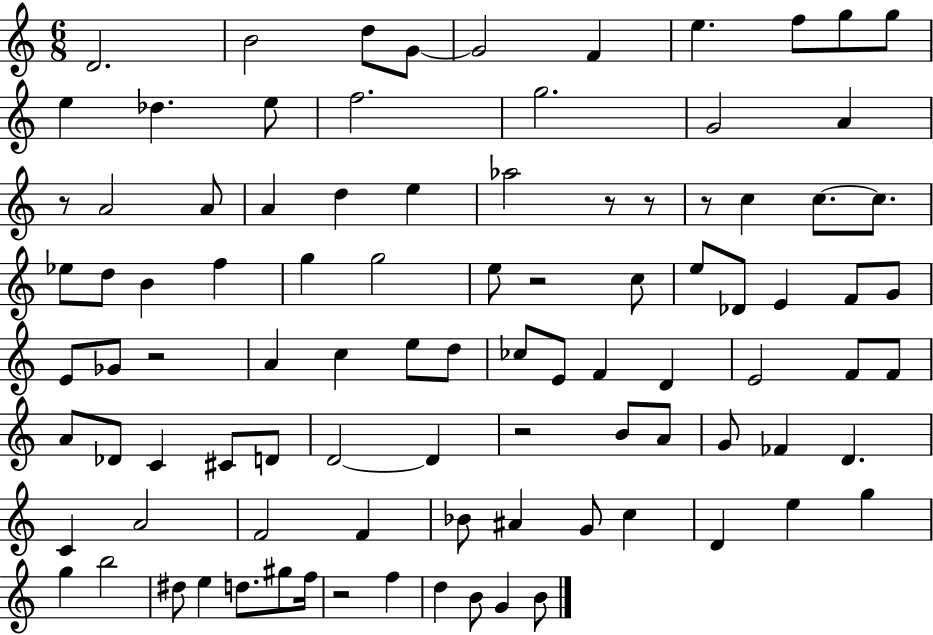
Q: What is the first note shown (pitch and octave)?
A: D4